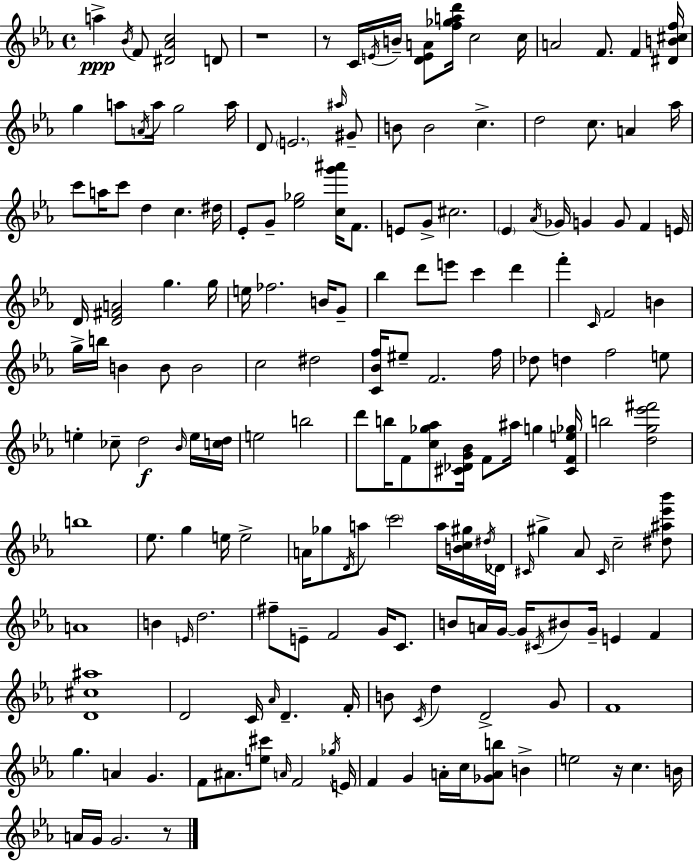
{
  \clef treble
  \time 4/4
  \defaultTimeSignature
  \key c \minor
  a''4->\ppp \acciaccatura { bes'16 } f'8 <dis' aes' c''>2 d'8 | r1 | r8 c'16 \acciaccatura { e'16 } b'16-- <d' e' a'>8 <f'' ges'' a'' d'''>16 c''2 c''16 | a'2 f'8. f'4 <dis' b' cis'' f''>16 | \break g''4 a''8 \acciaccatura { a'16 } a''16 g''2 a''16 | d'8 \parenthesize e'2. \grace { ais''16 } gis'8-- | b'8 b'2 c''4.-> | d''2 c''8. a'4 aes''16 | \break c'''8 a''16 c'''8 d''4 c''4. dis''16 | ees'8-. g'8-- <ees'' ges''>2 <c'' g''' ais'''>16 f'8. | e'8 g'8-> cis''2. | \parenthesize ees'4 \acciaccatura { aes'16 } ges'16 g'4 g'8 f'4 e'16 | \break d'16 <d' fis' a'>2 g''4. g''16 | e''16 fes''2. b'16 g'8-- | bes''4 d'''8 e'''8 c'''4 d'''4 | f'''4-. \grace { c'16 } f'2 b'4 | \break g''16-> b''16 b'4 b'8 b'2 | c''2 dis''2 | <c' bes' f''>16 eis''8-- f'2. f''16 | des''8 d''4 f''2 e''8 | \break e''4-. ces''8-- d''2\f \grace { bes'16 } e''16 <c'' d''>16 | e''2 b''2 | d'''8 b''16 f'8 <c'' ges'' aes''>8 <cis' des' g' bes'>16 f'8 ais''16 g''4 <cis' f' e'' ges''>16 | b''2 <d'' g'' ees''' fis'''>2 | \break b''1 | ees''8. g''4 e''16 e''2-> | a'16 ges''8 \acciaccatura { d'16 } a''8 \parenthesize c'''2 a''16 <b' c'' gis''>16 \acciaccatura { dis''16 } des'16 | \grace { cis'16 } gis''4-> aes'8 \grace { cis'16 } c''2-- <dis'' ais'' ees''' bes'''>8 | \break a'1 | b'4 \grace { e'16 } d''2. | fis''8-- e'8-- f'2 g'16 c'8. | b'8 a'16 g'16~ g'16 \acciaccatura { cis'16 } bis'8 g'16-- e'4 f'4 | \break <d' cis'' ais''>1 | d'2 c'16 \grace { aes'16 } d'4.-- f'16-. | b'8 \acciaccatura { c'16 } d''4 d'2-> g'8 | f'1 | \break g''4. a'4 g'4. | f'8 ais'8. <e'' cis'''>8 \grace { a'16 } f'2 \acciaccatura { ges''16 } e'16 | f'4 g'4 a'16-. c''16 <ges' a' b''>8 b'4-> | e''2 r16 c''4. b'16 | \break a'16 g'16 g'2. r8 | \bar "|."
}